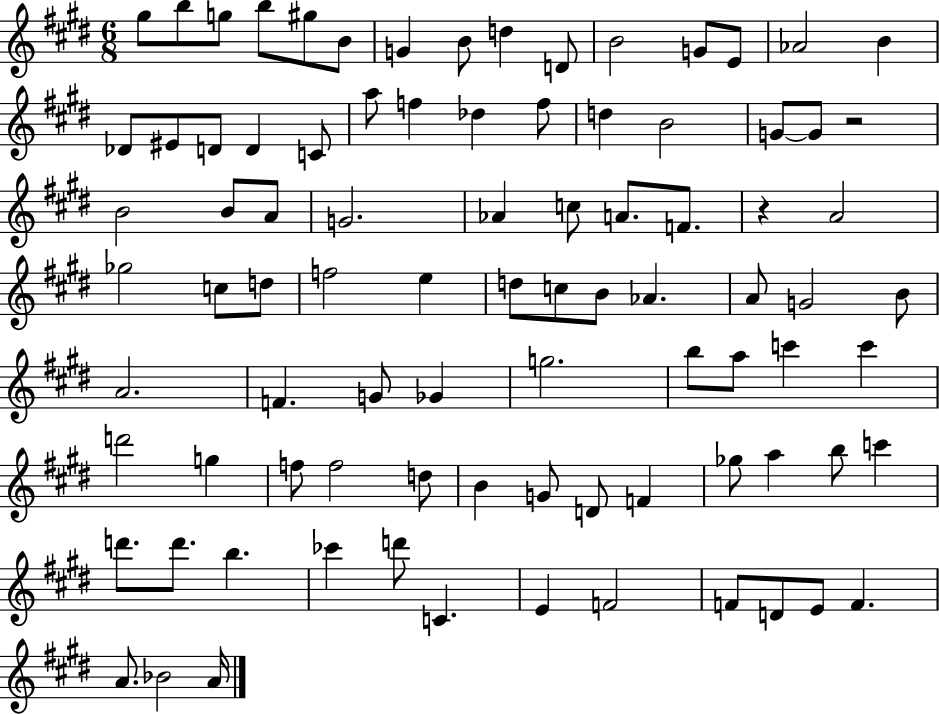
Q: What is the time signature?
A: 6/8